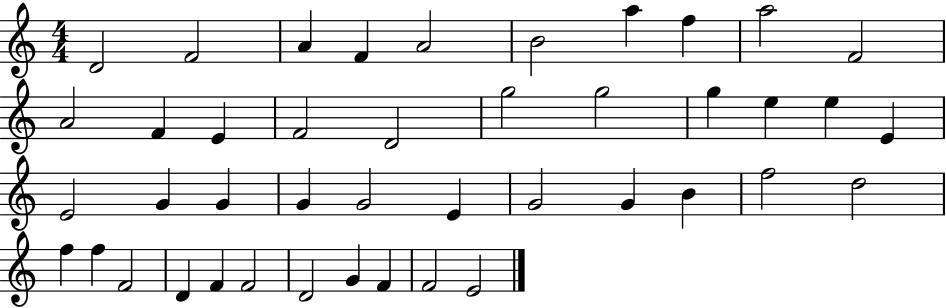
D4/h F4/h A4/q F4/q A4/h B4/h A5/q F5/q A5/h F4/h A4/h F4/q E4/q F4/h D4/h G5/h G5/h G5/q E5/q E5/q E4/q E4/h G4/q G4/q G4/q G4/h E4/q G4/h G4/q B4/q F5/h D5/h F5/q F5/q F4/h D4/q F4/q F4/h D4/h G4/q F4/q F4/h E4/h